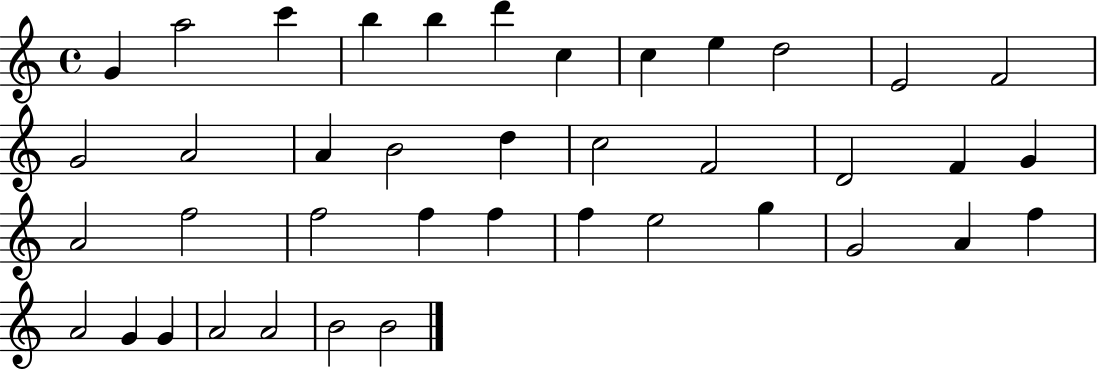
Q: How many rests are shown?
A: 0